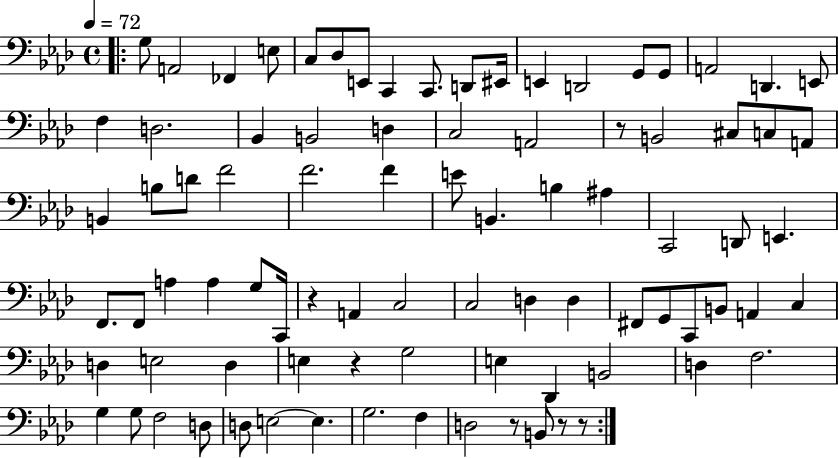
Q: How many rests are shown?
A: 6